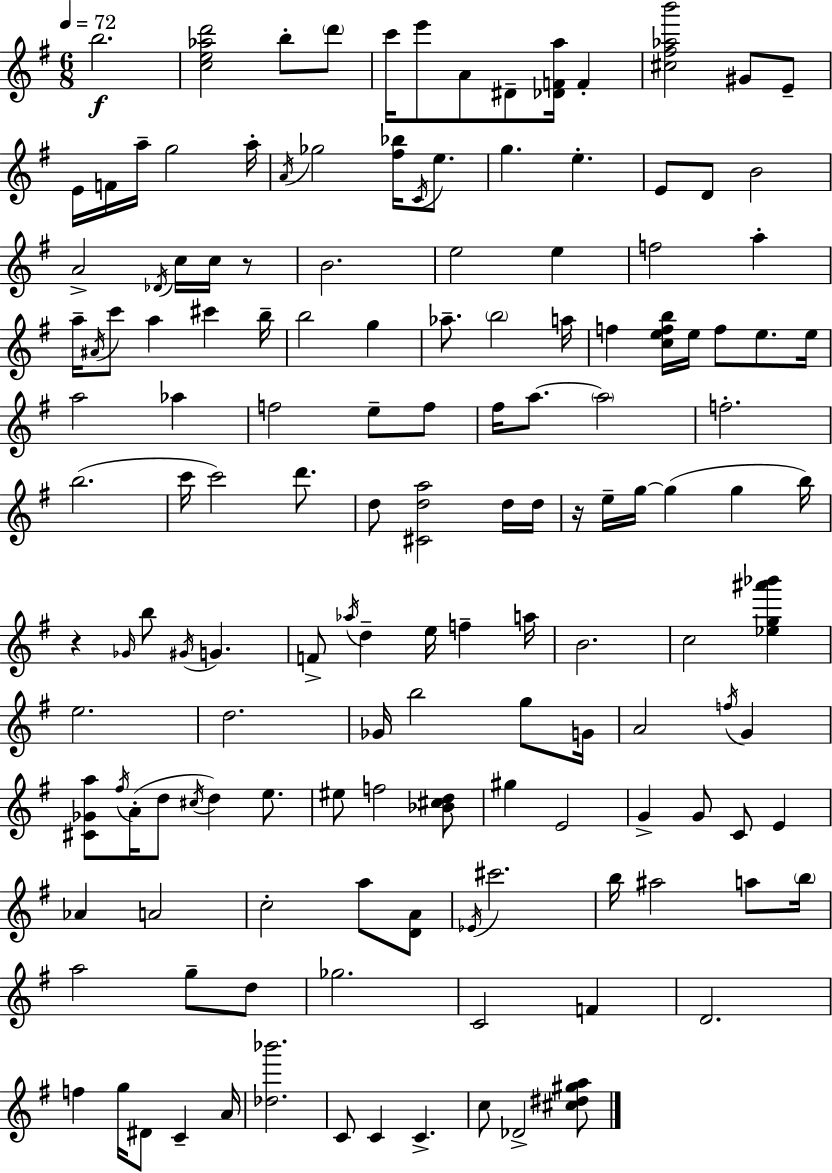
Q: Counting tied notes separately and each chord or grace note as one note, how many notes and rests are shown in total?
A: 147